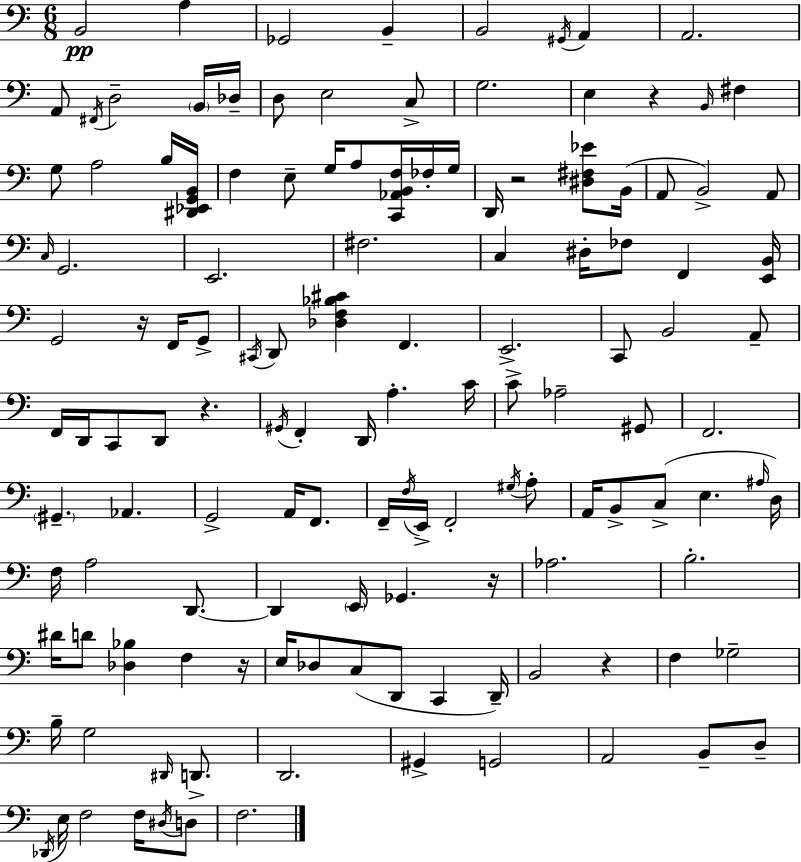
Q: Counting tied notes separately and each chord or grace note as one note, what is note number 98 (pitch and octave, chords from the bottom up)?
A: [Db3,Bb3]